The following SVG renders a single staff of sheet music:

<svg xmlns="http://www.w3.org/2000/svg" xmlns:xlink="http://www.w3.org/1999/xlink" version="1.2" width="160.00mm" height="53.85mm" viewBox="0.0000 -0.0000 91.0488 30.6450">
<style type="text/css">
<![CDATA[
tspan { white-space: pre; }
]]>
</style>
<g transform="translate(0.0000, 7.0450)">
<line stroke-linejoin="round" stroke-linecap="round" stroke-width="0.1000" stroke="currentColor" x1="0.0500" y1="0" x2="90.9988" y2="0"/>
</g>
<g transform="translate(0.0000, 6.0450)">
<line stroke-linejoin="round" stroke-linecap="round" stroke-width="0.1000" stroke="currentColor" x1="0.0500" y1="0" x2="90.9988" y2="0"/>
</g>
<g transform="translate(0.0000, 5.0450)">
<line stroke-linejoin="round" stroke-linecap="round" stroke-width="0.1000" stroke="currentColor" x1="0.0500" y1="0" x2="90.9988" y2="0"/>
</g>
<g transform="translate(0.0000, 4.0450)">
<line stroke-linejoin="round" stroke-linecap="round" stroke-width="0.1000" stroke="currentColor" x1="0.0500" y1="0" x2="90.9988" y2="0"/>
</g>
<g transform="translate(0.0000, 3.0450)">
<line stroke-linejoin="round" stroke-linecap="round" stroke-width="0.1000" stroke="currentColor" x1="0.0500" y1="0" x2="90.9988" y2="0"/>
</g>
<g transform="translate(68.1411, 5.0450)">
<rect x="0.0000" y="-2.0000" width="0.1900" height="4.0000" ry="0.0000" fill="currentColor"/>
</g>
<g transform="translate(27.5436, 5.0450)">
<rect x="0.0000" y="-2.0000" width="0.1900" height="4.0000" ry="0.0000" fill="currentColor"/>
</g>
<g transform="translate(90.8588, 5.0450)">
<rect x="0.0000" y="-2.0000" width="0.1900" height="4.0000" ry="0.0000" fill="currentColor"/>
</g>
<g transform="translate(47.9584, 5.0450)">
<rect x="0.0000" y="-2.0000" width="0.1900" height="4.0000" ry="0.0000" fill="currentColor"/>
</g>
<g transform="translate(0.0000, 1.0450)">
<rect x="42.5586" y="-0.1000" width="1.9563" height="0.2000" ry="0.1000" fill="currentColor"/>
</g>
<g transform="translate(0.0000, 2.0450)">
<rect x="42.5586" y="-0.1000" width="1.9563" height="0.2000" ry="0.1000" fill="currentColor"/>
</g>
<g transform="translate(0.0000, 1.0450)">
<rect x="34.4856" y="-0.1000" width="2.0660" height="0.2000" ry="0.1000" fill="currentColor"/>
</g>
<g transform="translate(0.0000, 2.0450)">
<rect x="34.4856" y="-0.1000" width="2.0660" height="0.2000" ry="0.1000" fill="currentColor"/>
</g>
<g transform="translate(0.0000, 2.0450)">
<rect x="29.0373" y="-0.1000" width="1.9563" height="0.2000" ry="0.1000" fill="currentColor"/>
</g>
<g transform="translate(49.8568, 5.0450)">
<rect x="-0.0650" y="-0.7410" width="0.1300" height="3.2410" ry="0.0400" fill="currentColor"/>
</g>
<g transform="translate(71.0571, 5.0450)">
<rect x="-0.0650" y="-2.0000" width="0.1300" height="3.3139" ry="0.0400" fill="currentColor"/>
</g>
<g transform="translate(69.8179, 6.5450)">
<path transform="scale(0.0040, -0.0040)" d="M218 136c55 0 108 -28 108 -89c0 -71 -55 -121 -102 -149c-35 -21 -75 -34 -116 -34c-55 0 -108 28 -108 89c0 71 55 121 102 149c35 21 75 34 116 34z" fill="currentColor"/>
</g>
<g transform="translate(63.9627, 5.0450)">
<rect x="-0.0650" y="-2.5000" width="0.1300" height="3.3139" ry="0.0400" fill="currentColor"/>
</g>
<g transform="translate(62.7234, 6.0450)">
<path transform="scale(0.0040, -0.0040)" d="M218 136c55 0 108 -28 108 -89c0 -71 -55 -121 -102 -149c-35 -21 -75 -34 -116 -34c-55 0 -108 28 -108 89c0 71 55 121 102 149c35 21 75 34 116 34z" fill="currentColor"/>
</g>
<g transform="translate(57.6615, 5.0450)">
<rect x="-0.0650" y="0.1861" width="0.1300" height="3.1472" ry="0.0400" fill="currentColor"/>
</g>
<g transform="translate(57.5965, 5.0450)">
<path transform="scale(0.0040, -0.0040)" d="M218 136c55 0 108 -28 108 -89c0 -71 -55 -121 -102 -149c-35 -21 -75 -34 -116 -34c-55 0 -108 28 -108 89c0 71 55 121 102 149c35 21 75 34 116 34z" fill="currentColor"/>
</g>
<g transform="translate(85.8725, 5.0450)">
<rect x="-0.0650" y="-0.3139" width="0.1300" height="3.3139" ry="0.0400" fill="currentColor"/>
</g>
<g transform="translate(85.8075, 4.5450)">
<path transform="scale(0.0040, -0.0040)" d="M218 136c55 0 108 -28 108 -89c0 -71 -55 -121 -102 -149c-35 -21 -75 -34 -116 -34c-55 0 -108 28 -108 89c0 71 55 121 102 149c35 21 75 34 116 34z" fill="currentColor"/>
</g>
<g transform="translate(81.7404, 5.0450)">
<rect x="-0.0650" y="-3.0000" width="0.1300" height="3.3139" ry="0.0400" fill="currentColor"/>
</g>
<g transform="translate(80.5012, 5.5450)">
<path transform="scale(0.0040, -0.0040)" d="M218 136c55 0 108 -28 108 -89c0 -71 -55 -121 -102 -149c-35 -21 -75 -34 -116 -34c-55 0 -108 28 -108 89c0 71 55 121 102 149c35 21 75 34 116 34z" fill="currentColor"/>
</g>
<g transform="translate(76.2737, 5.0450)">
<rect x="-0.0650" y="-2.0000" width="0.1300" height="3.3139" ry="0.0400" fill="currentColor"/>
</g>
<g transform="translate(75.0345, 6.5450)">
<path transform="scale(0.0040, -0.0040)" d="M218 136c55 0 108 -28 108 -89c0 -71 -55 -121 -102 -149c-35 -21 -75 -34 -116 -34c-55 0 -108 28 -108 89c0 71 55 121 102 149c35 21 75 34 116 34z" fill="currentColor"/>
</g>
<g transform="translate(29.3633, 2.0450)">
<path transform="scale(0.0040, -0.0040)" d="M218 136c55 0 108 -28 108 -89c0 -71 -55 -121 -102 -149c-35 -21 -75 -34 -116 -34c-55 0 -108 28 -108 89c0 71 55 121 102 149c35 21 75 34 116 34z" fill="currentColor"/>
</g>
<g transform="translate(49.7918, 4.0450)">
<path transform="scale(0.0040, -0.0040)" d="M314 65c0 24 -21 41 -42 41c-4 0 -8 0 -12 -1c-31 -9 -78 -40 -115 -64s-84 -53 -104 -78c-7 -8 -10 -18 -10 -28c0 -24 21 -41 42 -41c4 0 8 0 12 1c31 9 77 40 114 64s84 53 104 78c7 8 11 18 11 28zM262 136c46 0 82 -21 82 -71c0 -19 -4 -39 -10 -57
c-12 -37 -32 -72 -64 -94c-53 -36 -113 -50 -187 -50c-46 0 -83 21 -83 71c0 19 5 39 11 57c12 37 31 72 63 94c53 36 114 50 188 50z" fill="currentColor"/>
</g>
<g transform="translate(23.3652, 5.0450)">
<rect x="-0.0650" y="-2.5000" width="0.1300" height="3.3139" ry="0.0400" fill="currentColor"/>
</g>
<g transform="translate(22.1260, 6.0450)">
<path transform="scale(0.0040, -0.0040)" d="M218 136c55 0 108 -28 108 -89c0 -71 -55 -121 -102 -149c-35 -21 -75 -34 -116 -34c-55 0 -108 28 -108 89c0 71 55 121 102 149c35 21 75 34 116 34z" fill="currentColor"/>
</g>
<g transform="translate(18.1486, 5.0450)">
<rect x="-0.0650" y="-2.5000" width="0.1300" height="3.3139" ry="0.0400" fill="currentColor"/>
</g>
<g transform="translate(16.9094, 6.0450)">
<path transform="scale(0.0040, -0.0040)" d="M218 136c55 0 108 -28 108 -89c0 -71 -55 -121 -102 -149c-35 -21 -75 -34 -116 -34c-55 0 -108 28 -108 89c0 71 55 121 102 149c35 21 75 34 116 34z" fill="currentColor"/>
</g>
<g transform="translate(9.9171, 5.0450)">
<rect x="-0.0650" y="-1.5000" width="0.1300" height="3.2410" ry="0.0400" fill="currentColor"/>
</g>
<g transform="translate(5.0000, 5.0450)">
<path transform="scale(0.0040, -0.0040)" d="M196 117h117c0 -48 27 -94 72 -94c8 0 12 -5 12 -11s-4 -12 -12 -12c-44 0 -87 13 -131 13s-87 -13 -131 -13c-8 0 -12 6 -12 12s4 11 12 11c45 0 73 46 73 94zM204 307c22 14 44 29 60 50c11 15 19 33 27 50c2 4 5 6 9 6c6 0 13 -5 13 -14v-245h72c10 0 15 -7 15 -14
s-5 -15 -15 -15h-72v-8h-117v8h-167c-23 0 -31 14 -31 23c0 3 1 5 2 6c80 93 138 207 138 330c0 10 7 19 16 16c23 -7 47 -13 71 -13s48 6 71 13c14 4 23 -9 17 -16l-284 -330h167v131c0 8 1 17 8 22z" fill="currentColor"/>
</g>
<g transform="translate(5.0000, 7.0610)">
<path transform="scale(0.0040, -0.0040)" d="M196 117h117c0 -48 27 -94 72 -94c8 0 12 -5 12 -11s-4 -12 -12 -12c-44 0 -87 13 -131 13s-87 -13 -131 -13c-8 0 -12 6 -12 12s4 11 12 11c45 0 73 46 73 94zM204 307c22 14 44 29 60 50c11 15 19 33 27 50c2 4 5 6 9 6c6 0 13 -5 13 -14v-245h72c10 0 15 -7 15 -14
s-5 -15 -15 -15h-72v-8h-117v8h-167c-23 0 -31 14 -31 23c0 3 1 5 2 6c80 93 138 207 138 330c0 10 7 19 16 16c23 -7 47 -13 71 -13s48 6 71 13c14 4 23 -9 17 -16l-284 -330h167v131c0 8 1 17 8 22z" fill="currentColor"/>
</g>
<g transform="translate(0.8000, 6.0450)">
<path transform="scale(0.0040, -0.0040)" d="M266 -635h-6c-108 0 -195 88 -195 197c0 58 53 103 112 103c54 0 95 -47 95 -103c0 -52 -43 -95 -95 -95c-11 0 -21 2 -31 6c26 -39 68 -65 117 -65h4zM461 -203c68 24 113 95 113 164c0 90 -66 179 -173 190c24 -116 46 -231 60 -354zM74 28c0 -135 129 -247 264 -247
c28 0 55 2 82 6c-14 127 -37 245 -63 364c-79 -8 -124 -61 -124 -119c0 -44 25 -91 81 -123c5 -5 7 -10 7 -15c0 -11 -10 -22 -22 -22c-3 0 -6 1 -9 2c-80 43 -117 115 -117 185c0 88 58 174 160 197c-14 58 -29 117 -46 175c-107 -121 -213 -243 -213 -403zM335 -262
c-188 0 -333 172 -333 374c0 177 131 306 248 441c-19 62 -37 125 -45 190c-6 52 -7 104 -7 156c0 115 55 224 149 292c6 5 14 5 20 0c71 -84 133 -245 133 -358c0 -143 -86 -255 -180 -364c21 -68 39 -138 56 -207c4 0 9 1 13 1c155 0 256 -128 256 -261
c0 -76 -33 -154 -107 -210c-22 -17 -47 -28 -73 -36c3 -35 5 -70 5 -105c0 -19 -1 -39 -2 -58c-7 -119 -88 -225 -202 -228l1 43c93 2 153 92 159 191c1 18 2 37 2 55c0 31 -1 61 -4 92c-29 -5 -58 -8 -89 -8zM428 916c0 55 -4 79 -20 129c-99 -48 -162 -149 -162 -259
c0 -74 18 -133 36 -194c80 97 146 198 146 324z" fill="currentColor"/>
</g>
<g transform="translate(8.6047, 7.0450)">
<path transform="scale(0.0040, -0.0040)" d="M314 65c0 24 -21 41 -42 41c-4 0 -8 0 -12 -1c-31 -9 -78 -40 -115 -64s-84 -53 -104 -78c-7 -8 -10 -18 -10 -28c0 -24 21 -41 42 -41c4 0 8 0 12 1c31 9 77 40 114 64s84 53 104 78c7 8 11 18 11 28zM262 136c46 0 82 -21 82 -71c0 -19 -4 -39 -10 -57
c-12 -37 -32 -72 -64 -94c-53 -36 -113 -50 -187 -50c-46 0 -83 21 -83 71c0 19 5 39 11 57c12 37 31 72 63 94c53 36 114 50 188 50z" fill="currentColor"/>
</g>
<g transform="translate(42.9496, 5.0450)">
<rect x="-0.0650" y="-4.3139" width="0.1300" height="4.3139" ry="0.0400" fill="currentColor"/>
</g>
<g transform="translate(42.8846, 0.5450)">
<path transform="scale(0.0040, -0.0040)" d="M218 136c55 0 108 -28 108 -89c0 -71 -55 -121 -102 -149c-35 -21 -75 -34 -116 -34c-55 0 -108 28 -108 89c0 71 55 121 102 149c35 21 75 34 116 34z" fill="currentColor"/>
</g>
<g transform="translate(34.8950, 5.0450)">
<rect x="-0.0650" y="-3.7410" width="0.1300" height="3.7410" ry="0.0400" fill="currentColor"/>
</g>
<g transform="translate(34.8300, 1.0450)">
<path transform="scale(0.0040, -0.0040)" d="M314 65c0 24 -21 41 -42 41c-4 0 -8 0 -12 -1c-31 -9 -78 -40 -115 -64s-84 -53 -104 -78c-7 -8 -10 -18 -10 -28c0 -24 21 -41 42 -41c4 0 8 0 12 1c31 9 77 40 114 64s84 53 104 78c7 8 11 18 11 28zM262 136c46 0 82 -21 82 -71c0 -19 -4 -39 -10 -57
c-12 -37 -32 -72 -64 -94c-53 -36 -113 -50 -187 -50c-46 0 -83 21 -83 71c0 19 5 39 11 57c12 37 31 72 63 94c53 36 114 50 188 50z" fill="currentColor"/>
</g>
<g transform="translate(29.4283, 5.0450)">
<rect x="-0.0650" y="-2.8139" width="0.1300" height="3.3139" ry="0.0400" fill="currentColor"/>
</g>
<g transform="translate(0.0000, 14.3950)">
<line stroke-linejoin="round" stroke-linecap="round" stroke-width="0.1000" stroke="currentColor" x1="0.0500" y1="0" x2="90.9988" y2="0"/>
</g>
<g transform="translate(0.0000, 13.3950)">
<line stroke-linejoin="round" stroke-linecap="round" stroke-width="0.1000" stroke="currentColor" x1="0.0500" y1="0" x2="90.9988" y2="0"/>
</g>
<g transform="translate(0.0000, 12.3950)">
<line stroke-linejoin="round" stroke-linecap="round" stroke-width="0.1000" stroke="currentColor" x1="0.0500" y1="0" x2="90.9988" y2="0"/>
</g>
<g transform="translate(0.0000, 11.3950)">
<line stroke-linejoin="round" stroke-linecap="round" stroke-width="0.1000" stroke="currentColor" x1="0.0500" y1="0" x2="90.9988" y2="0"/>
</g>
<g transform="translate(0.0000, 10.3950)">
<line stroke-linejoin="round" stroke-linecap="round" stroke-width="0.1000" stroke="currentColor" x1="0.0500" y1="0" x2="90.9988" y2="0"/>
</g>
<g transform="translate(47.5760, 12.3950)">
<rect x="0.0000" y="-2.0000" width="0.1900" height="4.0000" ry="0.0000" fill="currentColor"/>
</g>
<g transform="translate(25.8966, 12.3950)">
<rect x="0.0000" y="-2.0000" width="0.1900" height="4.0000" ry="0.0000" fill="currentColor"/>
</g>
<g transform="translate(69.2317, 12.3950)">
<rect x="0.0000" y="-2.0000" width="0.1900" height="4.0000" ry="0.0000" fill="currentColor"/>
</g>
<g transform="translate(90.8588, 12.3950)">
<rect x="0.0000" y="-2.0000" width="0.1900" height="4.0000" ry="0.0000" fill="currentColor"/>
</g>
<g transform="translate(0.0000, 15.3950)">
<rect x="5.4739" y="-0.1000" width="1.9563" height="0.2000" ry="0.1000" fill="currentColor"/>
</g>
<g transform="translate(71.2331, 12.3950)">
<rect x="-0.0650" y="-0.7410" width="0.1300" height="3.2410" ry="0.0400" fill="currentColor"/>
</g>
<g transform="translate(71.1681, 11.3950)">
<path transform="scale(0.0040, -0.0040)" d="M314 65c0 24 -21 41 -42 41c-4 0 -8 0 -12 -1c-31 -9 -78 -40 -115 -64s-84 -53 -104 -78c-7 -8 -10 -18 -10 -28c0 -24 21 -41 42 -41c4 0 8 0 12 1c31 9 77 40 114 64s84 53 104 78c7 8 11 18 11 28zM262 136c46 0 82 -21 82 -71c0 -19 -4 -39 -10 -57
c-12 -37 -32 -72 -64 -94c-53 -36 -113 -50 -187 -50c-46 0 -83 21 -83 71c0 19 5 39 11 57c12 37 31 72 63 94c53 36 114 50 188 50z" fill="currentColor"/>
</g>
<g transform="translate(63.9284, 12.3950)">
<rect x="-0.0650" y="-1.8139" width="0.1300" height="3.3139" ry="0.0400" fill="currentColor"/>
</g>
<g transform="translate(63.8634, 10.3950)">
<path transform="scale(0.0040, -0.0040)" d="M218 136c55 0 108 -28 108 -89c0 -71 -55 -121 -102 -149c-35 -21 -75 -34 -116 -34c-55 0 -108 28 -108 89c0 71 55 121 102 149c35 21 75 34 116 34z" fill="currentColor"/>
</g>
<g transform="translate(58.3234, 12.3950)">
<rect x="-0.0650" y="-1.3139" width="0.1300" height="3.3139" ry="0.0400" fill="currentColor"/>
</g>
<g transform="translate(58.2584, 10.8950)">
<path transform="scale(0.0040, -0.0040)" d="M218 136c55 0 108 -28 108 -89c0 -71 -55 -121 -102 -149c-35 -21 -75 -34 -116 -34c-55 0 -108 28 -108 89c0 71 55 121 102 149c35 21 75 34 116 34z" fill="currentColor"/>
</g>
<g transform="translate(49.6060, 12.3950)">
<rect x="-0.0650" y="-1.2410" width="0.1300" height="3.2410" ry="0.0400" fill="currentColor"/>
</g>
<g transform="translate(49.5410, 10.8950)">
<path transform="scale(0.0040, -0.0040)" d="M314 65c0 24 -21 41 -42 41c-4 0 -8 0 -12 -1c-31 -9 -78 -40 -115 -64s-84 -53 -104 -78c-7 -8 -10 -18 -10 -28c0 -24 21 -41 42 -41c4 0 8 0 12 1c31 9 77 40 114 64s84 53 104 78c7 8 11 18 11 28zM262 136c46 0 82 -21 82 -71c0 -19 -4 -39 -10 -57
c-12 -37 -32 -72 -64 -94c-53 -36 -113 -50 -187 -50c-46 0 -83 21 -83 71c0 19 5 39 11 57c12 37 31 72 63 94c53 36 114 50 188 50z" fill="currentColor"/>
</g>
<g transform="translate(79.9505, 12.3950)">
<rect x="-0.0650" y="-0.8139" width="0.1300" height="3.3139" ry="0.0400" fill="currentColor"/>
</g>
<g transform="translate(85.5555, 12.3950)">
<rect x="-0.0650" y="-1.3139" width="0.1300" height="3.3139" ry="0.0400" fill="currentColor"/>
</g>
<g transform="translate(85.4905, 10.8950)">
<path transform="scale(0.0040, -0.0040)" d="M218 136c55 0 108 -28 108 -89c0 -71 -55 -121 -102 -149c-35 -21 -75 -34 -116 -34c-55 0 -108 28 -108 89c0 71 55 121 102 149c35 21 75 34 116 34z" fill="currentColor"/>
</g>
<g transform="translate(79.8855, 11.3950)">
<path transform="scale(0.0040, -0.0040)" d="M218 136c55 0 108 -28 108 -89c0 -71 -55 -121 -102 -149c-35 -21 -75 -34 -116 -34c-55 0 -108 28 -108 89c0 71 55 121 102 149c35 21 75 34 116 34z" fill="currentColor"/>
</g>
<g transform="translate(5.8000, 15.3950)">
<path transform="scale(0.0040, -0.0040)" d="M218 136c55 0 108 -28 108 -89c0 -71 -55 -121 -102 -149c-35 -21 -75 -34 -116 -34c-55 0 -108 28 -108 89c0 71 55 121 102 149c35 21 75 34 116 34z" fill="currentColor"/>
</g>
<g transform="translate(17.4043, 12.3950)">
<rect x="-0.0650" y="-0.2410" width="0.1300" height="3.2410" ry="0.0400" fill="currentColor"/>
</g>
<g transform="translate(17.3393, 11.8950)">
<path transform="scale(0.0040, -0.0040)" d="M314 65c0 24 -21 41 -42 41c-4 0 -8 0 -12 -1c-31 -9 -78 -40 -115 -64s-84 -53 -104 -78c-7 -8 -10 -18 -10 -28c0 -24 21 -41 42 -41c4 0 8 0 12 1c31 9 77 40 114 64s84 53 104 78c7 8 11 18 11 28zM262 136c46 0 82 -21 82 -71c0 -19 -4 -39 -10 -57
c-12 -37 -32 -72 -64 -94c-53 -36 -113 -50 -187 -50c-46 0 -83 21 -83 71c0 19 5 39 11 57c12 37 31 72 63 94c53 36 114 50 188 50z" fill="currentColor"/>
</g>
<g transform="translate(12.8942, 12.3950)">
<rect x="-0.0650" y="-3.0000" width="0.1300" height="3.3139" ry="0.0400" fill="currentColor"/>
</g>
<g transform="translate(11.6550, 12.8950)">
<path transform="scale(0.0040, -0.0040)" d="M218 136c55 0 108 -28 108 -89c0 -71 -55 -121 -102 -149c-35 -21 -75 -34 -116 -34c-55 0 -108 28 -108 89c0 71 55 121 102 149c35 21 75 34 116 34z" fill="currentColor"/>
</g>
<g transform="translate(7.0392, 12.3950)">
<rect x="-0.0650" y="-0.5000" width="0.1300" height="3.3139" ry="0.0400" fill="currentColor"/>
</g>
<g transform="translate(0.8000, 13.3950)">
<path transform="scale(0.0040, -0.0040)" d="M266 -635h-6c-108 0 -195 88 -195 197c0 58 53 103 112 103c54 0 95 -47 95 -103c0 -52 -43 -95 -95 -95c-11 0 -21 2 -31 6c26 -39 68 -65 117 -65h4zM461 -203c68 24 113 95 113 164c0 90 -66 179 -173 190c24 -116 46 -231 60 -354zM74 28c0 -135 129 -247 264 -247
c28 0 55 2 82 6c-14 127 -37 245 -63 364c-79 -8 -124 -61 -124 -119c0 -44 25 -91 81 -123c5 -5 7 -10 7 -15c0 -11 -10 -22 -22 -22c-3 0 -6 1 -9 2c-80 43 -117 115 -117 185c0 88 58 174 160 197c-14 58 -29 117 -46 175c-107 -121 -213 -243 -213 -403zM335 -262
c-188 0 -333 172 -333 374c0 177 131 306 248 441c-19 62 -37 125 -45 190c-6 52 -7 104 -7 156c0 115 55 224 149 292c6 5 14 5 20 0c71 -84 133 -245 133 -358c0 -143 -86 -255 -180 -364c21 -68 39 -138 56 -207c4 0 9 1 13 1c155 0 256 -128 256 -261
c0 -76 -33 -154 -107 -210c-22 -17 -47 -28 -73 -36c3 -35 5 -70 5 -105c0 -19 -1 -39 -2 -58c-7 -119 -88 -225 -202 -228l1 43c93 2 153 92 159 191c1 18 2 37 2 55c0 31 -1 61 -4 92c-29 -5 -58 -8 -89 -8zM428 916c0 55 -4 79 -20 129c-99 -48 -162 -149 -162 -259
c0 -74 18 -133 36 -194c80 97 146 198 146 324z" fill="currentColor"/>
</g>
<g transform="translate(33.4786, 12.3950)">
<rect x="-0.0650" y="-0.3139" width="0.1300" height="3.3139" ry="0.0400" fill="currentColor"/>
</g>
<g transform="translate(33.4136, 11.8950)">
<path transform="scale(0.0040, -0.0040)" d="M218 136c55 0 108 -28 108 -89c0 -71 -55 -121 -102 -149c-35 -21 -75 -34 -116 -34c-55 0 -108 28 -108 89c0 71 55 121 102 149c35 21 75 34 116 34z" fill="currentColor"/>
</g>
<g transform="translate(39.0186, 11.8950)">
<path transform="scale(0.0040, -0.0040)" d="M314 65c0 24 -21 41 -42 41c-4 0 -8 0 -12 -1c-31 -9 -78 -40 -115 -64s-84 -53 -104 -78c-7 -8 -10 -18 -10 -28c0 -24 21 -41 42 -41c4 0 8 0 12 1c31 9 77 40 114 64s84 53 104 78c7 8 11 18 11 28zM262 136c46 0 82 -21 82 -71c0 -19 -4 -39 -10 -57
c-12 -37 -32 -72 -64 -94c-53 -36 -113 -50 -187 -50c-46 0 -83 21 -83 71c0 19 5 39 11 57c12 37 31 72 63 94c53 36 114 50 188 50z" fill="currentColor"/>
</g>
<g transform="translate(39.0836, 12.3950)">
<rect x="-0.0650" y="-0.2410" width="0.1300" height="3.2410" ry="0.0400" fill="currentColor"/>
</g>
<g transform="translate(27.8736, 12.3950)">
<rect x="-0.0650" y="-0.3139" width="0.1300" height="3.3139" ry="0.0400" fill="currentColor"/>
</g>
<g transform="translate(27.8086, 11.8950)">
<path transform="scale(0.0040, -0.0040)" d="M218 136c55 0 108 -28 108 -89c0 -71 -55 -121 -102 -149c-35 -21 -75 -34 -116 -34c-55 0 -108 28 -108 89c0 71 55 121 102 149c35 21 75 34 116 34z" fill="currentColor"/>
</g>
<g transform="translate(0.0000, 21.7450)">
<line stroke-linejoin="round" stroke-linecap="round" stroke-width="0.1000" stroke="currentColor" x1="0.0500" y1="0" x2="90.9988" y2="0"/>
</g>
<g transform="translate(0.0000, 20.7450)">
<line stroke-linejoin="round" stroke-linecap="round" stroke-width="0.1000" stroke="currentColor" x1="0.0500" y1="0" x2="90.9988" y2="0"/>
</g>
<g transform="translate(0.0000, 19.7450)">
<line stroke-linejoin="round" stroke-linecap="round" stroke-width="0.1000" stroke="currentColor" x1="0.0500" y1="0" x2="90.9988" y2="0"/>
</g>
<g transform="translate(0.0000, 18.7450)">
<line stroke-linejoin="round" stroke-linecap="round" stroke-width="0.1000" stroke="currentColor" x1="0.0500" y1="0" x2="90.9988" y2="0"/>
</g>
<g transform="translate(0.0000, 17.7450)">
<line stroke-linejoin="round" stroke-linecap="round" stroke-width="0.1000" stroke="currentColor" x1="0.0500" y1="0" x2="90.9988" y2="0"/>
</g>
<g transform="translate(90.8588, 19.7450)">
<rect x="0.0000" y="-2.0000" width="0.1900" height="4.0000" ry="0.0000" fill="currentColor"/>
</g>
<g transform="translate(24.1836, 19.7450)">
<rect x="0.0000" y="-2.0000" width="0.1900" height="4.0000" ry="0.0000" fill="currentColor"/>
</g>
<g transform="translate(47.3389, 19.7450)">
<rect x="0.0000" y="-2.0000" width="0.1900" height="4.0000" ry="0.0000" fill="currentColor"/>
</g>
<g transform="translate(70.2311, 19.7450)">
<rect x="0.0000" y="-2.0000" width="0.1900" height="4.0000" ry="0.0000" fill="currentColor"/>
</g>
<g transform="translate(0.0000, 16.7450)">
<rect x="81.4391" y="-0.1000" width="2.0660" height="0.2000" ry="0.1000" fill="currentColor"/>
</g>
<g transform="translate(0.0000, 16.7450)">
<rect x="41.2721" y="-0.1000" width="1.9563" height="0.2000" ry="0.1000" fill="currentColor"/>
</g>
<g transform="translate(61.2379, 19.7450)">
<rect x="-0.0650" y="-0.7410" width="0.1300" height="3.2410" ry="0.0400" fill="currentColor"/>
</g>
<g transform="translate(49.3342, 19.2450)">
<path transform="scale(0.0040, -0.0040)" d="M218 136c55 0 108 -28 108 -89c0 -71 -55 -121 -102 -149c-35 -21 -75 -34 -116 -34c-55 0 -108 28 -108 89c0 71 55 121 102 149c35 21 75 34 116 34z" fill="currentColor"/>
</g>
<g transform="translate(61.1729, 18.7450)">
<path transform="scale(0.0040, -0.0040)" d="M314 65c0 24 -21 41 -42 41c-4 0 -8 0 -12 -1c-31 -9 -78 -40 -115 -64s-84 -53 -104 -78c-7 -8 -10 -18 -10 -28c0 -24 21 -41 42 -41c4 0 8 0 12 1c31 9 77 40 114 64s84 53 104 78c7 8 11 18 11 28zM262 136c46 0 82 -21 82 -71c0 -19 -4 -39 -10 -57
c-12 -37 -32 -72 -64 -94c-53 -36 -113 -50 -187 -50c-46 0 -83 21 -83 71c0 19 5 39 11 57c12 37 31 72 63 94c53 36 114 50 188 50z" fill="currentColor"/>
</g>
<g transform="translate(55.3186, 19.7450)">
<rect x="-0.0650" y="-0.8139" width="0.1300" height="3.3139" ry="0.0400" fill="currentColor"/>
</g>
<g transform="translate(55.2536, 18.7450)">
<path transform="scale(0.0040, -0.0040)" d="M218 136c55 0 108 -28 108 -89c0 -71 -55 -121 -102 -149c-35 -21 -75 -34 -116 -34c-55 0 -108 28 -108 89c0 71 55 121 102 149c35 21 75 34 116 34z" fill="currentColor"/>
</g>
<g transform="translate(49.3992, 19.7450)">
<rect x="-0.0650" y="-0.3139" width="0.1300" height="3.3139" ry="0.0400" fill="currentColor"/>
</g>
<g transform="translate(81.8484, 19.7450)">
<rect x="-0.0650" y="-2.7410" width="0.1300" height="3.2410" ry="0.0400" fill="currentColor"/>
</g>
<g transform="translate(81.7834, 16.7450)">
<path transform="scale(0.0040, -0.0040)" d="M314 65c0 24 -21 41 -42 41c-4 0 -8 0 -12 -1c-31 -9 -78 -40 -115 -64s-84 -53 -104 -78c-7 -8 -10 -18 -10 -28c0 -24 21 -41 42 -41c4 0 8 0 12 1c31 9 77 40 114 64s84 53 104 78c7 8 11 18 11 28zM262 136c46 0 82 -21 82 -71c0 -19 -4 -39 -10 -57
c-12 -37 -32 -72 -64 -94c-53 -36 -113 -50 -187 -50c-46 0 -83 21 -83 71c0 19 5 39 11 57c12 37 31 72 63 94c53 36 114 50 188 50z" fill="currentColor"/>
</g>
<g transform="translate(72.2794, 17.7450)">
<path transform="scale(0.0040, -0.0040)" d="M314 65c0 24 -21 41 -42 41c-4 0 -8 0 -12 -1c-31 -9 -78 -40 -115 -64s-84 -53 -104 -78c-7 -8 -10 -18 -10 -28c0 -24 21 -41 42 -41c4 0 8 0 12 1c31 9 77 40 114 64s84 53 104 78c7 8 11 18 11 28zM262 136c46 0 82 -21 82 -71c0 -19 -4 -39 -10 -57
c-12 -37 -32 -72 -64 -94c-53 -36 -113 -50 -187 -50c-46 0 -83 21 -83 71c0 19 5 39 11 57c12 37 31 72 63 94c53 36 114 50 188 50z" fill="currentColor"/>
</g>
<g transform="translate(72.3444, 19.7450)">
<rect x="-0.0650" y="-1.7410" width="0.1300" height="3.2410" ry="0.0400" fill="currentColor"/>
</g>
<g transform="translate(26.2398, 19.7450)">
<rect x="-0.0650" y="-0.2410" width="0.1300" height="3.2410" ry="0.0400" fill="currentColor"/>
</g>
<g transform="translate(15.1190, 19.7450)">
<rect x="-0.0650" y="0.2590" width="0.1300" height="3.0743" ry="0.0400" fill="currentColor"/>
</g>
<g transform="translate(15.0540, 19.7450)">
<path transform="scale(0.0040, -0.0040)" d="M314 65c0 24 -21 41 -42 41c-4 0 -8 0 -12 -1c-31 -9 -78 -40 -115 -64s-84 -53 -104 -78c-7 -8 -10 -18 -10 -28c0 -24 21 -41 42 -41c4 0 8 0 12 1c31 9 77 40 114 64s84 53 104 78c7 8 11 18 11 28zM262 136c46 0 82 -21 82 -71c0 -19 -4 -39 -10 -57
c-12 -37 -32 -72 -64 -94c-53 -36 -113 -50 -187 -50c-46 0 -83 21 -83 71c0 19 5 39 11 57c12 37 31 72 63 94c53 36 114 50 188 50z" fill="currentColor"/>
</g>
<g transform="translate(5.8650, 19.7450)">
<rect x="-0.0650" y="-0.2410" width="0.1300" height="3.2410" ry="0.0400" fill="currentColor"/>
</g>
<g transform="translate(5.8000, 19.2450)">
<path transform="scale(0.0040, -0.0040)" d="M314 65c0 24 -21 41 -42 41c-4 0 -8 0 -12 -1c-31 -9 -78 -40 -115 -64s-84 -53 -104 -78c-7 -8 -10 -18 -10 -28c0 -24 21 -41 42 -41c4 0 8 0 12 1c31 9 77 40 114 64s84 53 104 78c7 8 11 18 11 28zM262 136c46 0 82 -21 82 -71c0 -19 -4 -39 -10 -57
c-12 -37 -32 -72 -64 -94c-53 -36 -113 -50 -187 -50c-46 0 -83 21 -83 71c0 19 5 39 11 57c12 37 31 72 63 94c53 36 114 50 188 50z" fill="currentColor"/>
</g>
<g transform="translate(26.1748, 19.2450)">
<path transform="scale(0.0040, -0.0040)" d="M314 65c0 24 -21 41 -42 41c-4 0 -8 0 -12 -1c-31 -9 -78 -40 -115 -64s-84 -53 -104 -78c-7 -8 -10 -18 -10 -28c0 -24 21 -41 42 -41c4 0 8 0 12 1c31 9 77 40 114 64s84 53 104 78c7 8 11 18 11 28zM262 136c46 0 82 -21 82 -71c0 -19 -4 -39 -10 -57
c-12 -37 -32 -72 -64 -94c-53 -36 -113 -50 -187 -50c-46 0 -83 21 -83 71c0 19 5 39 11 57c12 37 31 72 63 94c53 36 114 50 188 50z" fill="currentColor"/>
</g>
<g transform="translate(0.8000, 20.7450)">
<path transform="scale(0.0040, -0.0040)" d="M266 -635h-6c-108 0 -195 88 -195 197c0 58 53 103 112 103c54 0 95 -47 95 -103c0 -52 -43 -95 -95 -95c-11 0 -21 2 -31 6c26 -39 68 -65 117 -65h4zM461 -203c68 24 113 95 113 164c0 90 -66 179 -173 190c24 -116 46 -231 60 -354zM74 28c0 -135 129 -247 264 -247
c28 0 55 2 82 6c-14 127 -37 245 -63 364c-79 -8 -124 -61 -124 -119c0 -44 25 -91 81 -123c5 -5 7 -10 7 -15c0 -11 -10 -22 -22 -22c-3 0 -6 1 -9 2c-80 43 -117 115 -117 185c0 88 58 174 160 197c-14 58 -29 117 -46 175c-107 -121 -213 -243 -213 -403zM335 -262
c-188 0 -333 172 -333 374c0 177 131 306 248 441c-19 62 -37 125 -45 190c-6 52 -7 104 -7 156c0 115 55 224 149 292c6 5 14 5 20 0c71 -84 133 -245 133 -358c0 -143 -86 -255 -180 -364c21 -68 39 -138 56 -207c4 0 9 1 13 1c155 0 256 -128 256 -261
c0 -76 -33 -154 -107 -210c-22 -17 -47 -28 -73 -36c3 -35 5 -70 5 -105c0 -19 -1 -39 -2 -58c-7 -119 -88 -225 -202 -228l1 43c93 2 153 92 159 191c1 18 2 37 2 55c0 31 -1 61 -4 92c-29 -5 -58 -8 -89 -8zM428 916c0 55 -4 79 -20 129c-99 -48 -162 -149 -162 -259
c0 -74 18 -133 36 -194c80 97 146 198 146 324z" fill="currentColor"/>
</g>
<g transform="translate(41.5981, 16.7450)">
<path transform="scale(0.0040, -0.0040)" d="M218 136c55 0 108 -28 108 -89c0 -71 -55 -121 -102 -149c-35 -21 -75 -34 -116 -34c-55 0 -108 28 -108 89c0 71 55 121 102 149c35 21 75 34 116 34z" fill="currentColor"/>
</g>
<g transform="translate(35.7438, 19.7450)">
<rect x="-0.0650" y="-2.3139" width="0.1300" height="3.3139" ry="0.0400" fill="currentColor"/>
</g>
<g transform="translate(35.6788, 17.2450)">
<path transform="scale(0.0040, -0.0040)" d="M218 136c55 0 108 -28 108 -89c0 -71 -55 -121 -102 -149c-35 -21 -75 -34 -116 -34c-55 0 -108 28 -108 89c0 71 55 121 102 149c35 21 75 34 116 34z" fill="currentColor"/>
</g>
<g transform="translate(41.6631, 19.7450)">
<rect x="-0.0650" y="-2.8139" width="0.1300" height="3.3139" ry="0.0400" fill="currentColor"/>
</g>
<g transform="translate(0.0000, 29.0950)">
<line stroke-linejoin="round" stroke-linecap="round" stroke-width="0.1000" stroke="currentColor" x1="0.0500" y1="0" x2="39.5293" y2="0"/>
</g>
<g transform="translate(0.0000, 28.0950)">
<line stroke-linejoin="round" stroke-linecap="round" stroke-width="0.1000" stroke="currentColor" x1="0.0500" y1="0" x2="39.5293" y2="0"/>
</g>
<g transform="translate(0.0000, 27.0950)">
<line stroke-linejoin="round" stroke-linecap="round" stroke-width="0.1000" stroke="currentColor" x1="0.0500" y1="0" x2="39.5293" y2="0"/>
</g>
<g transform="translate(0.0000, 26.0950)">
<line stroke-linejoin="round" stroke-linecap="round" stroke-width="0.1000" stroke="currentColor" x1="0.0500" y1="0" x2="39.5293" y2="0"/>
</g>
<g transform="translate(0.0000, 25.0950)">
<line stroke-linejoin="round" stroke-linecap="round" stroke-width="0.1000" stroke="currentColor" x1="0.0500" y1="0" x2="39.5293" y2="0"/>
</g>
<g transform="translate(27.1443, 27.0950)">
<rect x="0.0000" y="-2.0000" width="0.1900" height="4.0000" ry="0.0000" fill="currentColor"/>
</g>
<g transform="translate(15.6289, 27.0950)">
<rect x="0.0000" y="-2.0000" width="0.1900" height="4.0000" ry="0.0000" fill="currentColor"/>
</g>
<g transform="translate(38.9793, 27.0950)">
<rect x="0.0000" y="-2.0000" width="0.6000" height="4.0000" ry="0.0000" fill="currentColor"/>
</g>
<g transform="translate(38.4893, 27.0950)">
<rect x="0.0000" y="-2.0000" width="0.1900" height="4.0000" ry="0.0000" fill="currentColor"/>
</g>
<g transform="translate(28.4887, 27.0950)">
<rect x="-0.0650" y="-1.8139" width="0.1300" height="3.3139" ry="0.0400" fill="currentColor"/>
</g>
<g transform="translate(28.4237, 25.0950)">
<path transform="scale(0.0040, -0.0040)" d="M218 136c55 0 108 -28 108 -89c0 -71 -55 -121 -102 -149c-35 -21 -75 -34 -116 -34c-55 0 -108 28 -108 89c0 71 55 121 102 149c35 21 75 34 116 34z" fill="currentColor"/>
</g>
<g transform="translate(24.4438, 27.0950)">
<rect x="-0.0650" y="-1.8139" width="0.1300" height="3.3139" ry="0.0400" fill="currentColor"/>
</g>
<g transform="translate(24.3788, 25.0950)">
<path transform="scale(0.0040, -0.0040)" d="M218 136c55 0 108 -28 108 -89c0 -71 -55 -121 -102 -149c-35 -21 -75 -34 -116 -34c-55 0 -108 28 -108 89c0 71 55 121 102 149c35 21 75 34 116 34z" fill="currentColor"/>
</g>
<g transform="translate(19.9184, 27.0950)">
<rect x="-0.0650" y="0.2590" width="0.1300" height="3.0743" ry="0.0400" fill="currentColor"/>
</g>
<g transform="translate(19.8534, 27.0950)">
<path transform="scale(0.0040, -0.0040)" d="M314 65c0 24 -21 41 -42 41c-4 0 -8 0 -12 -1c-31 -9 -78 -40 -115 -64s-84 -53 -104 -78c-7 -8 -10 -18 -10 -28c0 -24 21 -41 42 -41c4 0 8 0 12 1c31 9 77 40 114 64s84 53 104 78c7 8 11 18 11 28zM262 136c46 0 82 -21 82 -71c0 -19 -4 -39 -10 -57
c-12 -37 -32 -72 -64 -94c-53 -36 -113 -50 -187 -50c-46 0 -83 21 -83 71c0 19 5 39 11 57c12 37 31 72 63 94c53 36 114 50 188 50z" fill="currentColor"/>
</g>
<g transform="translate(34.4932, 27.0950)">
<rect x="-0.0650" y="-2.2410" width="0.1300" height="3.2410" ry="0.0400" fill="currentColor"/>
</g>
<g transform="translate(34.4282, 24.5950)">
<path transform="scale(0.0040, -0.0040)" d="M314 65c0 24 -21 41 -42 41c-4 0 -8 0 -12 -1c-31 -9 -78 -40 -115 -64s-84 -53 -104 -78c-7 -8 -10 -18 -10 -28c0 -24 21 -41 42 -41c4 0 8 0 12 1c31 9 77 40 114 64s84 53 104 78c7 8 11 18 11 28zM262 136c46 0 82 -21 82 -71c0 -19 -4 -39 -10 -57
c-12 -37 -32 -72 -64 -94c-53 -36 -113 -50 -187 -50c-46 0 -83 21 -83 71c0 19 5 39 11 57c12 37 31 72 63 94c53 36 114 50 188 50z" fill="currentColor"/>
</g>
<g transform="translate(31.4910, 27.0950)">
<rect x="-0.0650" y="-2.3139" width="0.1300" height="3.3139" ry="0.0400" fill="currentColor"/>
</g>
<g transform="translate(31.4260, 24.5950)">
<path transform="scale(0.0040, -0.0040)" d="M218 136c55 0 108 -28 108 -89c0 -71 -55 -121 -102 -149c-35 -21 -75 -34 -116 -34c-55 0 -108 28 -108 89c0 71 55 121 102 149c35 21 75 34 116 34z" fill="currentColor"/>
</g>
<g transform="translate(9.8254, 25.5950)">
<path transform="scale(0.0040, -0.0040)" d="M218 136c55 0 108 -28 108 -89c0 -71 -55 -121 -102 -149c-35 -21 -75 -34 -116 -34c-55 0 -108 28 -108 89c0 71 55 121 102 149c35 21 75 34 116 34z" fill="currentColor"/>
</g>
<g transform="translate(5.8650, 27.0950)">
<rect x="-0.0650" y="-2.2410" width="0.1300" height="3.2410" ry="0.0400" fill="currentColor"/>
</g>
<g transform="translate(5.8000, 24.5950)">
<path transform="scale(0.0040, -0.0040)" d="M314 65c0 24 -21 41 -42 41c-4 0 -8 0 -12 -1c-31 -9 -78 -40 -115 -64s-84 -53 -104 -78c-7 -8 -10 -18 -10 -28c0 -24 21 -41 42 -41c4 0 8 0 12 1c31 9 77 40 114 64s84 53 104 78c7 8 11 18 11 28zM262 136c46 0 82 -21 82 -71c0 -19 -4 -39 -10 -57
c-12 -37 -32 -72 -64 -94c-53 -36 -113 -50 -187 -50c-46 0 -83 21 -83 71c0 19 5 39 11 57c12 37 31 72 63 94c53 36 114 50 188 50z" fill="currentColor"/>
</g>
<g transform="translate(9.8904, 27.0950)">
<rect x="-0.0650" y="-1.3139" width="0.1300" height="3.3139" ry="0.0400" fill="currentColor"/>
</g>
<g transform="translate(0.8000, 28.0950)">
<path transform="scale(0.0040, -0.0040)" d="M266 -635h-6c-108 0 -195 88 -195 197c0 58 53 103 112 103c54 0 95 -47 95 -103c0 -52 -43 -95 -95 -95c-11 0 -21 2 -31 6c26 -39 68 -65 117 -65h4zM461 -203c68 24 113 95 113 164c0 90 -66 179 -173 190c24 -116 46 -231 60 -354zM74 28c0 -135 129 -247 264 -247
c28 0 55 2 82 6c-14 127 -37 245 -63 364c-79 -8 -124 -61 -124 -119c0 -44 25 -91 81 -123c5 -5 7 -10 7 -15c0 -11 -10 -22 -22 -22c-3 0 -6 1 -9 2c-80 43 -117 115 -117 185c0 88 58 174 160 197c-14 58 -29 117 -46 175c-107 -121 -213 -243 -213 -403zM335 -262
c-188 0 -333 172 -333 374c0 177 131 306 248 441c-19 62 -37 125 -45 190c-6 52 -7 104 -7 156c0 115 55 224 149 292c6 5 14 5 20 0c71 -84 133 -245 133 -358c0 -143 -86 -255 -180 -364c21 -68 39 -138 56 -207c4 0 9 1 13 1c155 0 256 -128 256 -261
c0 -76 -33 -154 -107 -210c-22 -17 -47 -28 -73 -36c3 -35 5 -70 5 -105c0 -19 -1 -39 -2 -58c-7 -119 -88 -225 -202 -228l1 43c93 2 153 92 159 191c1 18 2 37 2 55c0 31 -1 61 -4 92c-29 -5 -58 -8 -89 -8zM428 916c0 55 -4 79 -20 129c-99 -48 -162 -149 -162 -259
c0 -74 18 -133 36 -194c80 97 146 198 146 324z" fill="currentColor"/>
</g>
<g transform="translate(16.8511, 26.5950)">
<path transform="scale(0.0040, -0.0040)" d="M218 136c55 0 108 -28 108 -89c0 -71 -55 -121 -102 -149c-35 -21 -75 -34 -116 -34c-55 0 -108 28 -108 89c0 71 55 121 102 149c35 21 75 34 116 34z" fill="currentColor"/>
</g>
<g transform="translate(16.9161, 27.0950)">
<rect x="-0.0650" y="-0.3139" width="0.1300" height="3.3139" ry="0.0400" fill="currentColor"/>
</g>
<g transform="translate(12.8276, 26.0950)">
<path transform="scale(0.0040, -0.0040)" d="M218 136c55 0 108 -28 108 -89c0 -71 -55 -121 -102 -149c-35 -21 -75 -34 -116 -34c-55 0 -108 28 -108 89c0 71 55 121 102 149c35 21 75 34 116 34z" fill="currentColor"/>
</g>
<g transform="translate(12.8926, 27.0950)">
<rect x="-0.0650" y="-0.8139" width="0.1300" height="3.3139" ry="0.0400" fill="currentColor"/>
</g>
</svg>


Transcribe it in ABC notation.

X:1
T:
M:4/4
L:1/8
K:C
E4 G2 G2 | a2 c'4 d'2 | d4 B2 G2 | F2 F2 A2 c2 |
C2 A2 c4 | c2 c2 c4 | e4 e2 f2 | d4 d2 e2 |
c4 B4 | c4 g2 a2 | c2 d2 d4 | f4 a4 |
g4 e2 d2 | c2 B4 f2 | f2 g2 g4 |]